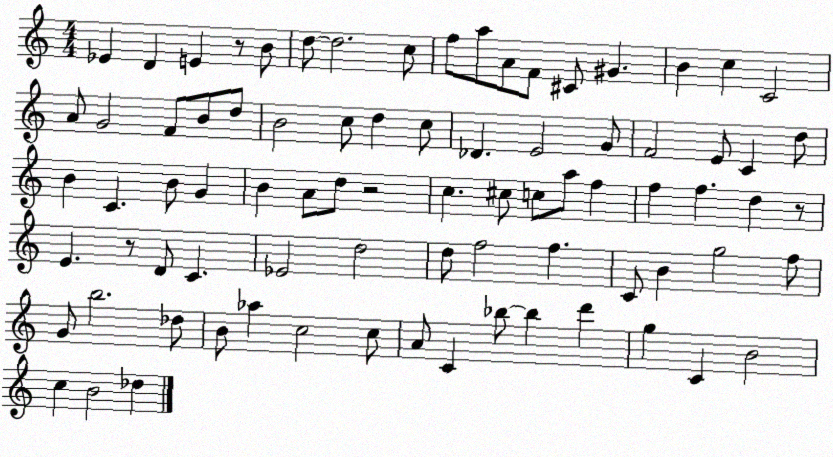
X:1
T:
M:4/4
L:1/8
K:C
_E2 D2 =E2 z B | d- d6 c | f a A F ^C ^G3 | B2 c2 C4 |
A G4 F B d | B4 c d2 c | _D3 E4 G | F4 E C2 d |
B2 C3 B G2 | B2 A d z4 | c3 ^c =c a f2 | f2 f3 d2 z |
E3 z D C3 | _E4 d4 | d f4 f3 | C B2 g4 f |
G b6 _d | B _a2 c4 c | A C2 _b- _b2 d'2 | g2 C2 B4 |
c2 B4 _d2 |]